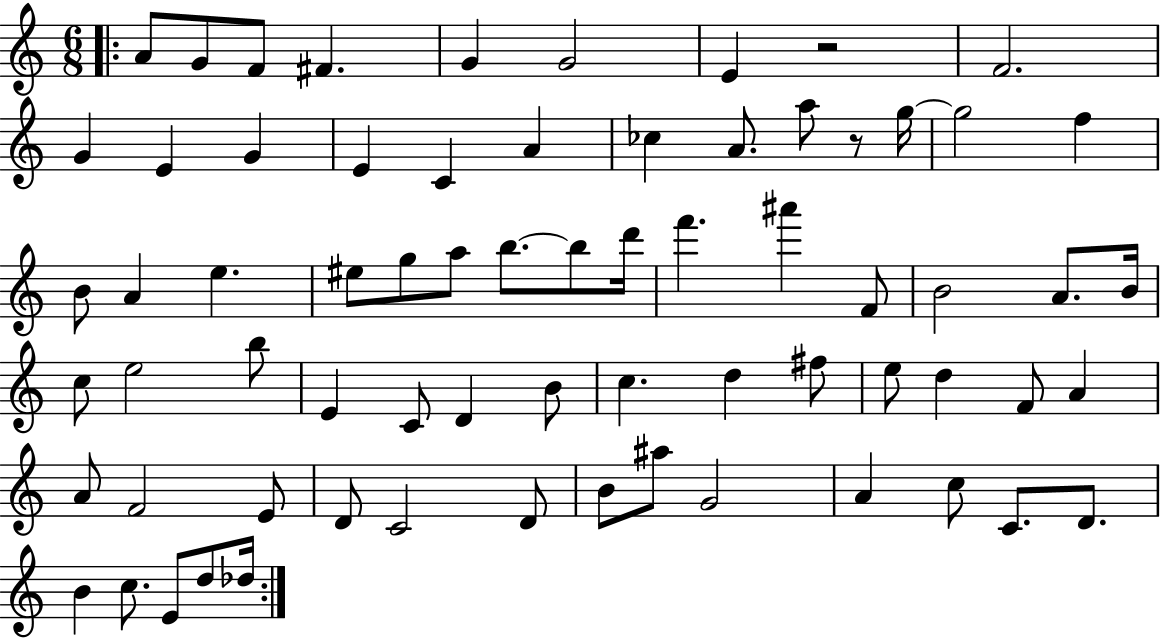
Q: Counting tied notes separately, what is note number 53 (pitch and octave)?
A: D4